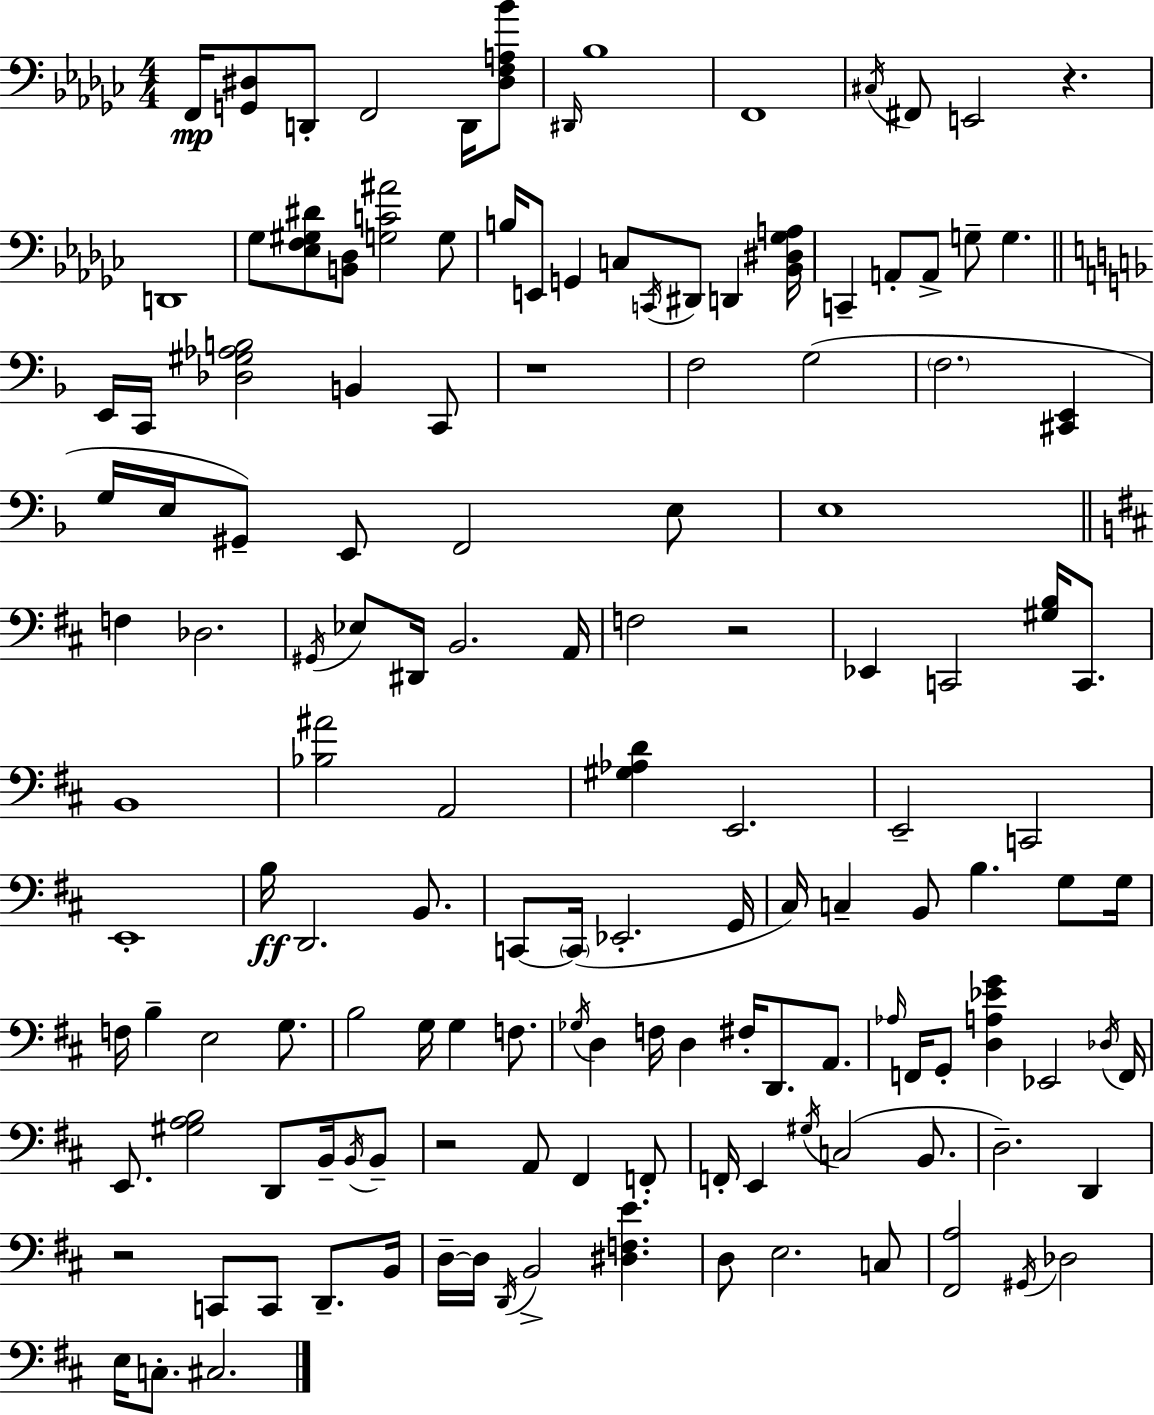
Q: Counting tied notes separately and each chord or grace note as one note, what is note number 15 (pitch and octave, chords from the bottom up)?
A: [Eb3,F3,G#3,D#4]